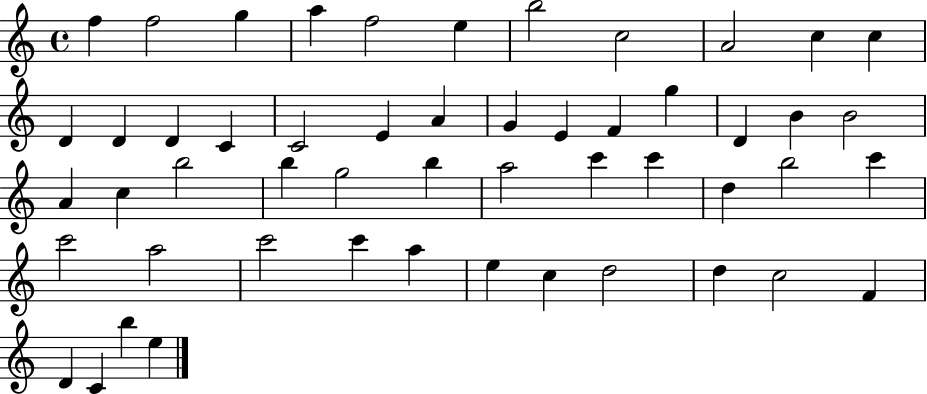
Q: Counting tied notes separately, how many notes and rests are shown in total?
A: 52